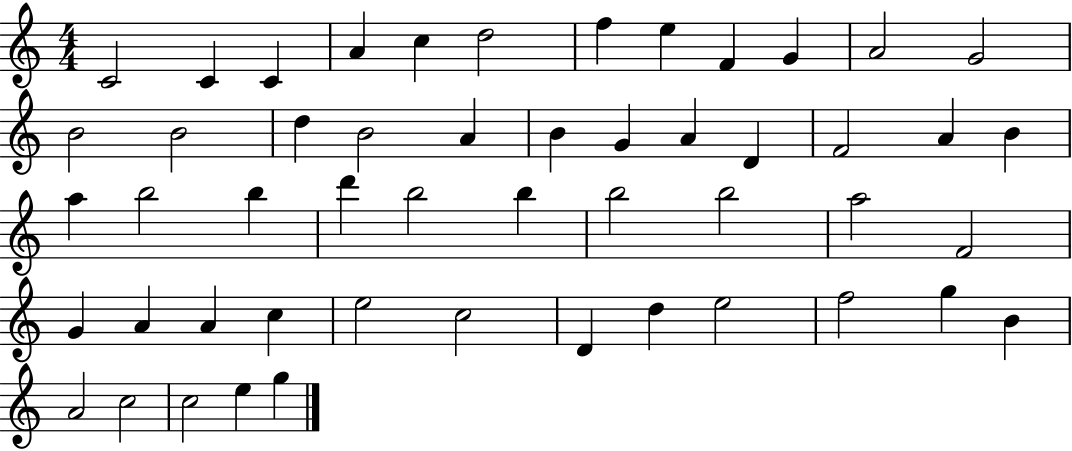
C4/h C4/q C4/q A4/q C5/q D5/h F5/q E5/q F4/q G4/q A4/h G4/h B4/h B4/h D5/q B4/h A4/q B4/q G4/q A4/q D4/q F4/h A4/q B4/q A5/q B5/h B5/q D6/q B5/h B5/q B5/h B5/h A5/h F4/h G4/q A4/q A4/q C5/q E5/h C5/h D4/q D5/q E5/h F5/h G5/q B4/q A4/h C5/h C5/h E5/q G5/q